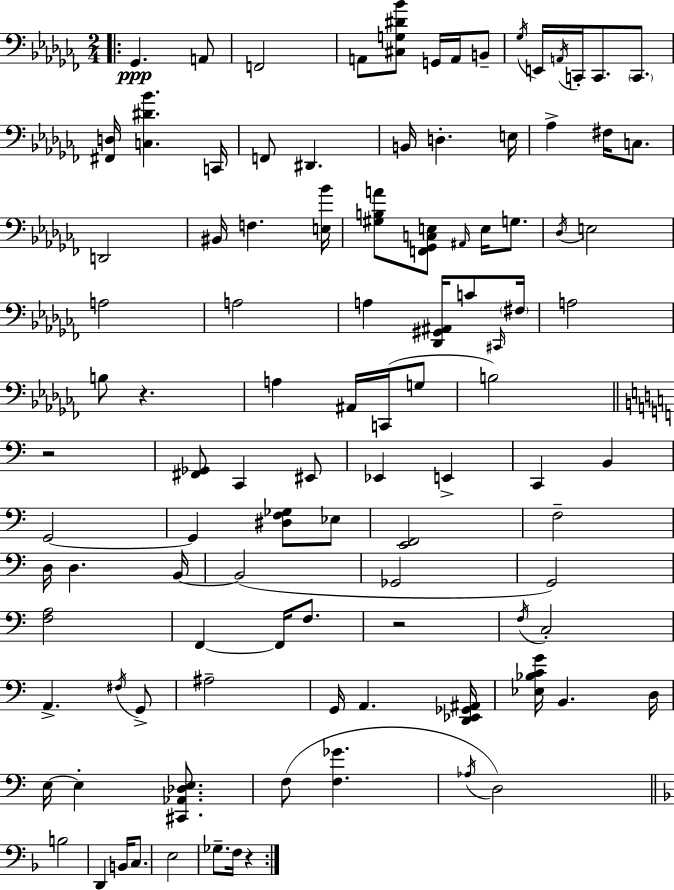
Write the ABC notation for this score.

X:1
T:
M:2/4
L:1/8
K:Abm clef=bass
|: !ppp!G,,3 =A,, | =F,,4 | =A,, [^C,=G,^DB] =G,,/2 =A,,/2 !tenuto!=B,, | {/G,/2} =E,,/2 {/=A,,/2} .=C,,/2 =C,,3/2 =C,,3/2 |
[^F,,=D,]/2 [=C,^DB]3 =C,,/2 | =F,, ^D,,3 | =B,,/2 .=D,3 =E,/2 | !accent!A,2 ^F,/2 =C,3/2 |
=D,,4 | ^B,,/2 =F,3 [=E,_B]/2 | [^G,=B,=A] [=F,,_G,,=C,=E,] {^A,,/2} =E,/2 =G,3/2 | {/D,/2} =E,4 |
=A,4 | =A,4 | =A,2 [D,,^G,,^A,,]/2 =C {^C,,/2} ^F,/2 | =A,4 |
=B, z3 | =A,2 ^A,,/2 (=C,,/2 =G, | =B,4) ||
K:C clef=bass
z4 | [^F,,_G,,] C,,2 ^E,, | _E,,2 !accent!=E,,2 | C,,2 B,,2 |
G,,4- | G,,2 [^D,F,_G,] _E, | [E,,F,,]4 | !tenuto!F,4 |
D,/2 D,3 B,,/2- | (B,,4 | _G,,4 | G,,4) |
[F,A,]4 | F,,2- F,,/2 F,3/2 | z4 | {/F,/2} .C,4 |
!accent!A,,3 {/^F,/2} !accent!G,, | !tenuto!^A,4 | G,,/2 A,,3 [D,,_E,,_G,,^A,,]/2 | [_E,_B,CG]/2 =B,,3 D,/2 |
E,/2- .E,2 [^C,,_A,,_D,E,]3/2 | (F, [F,_G]3 | {/_A,/2} D,4) ||
K:Dm clef=bass
=B,4 | D,,2 =B,,/2 C,3/2 | E,4 | !tenuto!_G,3/2 F,/2 z2 :|